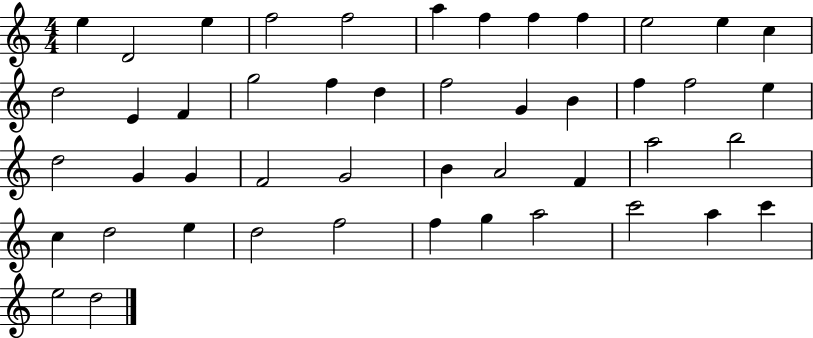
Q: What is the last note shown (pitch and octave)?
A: D5